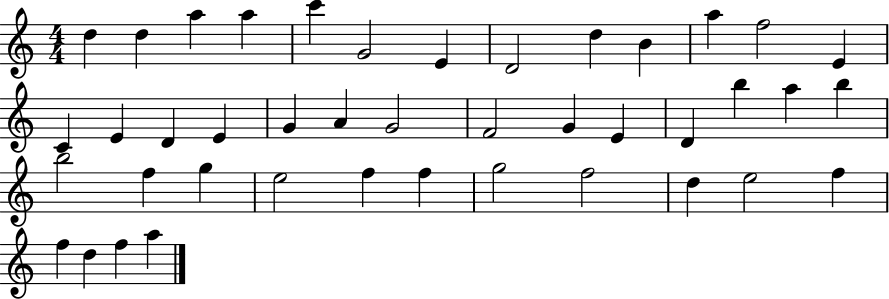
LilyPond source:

{
  \clef treble
  \numericTimeSignature
  \time 4/4
  \key c \major
  d''4 d''4 a''4 a''4 | c'''4 g'2 e'4 | d'2 d''4 b'4 | a''4 f''2 e'4 | \break c'4 e'4 d'4 e'4 | g'4 a'4 g'2 | f'2 g'4 e'4 | d'4 b''4 a''4 b''4 | \break b''2 f''4 g''4 | e''2 f''4 f''4 | g''2 f''2 | d''4 e''2 f''4 | \break f''4 d''4 f''4 a''4 | \bar "|."
}